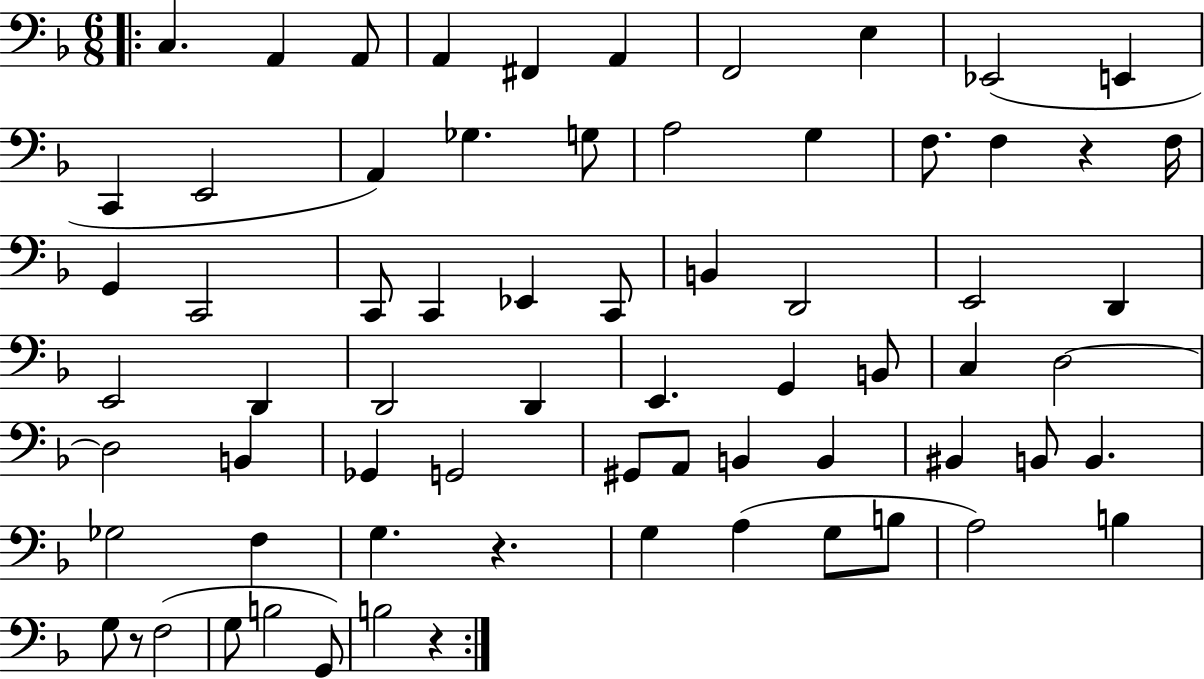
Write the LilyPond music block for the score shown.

{
  \clef bass
  \numericTimeSignature
  \time 6/8
  \key f \major
  \repeat volta 2 { \bar ".|:" c4. a,4 a,8 | a,4 fis,4 a,4 | f,2 e4 | ees,2( e,4 | \break c,4 e,2 | a,4) ges4. g8 | a2 g4 | f8. f4 r4 f16 | \break g,4 c,2 | c,8 c,4 ees,4 c,8 | b,4 d,2 | e,2 d,4 | \break e,2 d,4 | d,2 d,4 | e,4. g,4 b,8 | c4 d2~ | \break d2 b,4 | ges,4 g,2 | gis,8 a,8 b,4 b,4 | bis,4 b,8 b,4. | \break ges2 f4 | g4. r4. | g4 a4( g8 b8 | a2) b4 | \break g8 r8 f2( | g8 b2 g,8) | b2 r4 | }
}